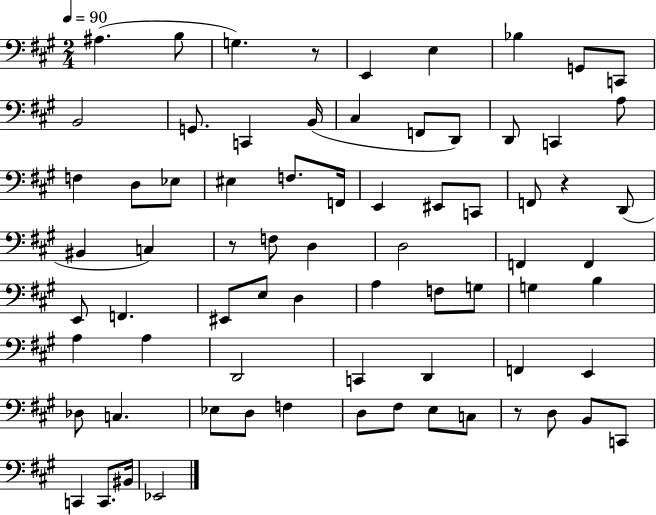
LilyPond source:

{
  \clef bass
  \numericTimeSignature
  \time 2/4
  \key a \major
  \tempo 4 = 90
  ais4.( b8 | g4.) r8 | e,4 e4 | bes4 g,8 c,8 | \break b,2 | g,8. c,4 b,16( | cis4 f,8 d,8) | d,8 c,4 a8 | \break f4 d8 ees8 | eis4 f8. f,16 | e,4 eis,8 c,8 | f,8 r4 d,8( | \break bis,4 c4) | r8 f8 d4 | d2 | f,4 f,4 | \break e,8 f,4. | eis,8 e8 d4 | a4 f8 g8 | g4 b4 | \break a4 a4 | d,2 | c,4 d,4 | f,4 e,4 | \break des8 c4. | ees8 d8 f4 | d8 fis8 e8 c8 | r8 d8 b,8 c,8 | \break c,4 c,8. bis,16 | ees,2 | \bar "|."
}